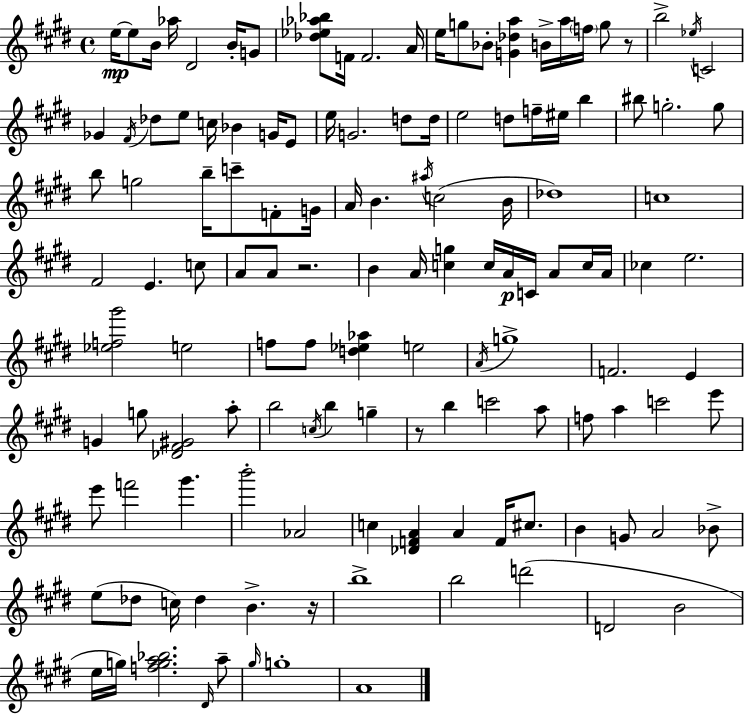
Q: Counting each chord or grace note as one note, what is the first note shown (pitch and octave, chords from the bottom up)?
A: E5